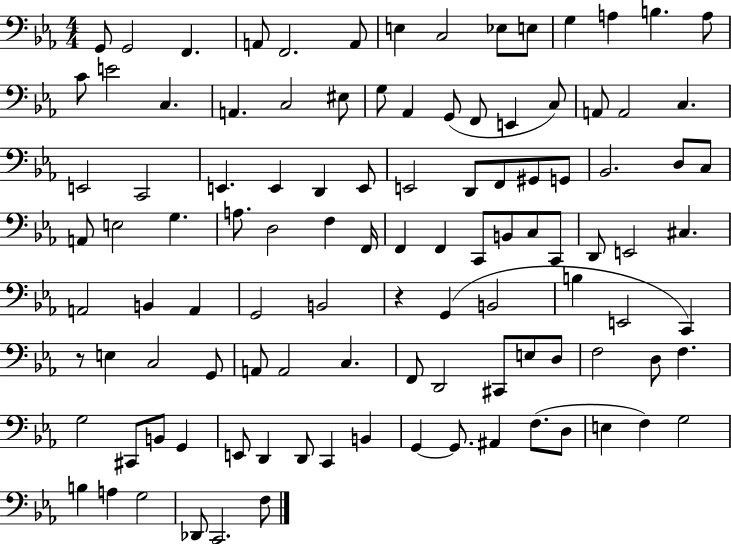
X:1
T:
M:4/4
L:1/8
K:Eb clef=bass
G,, G,,4 F,,3 | =A,, F,,6 =A,, | =E,2 C,4 _E, =E, | G,2 =A,2 =B,3 =A, |
C =E4 C,3 | =A,,3 C,4 ^E, | G, A,,2 (G,, F,, =E,,2 C,) | =A,, =A,,4 C,3 |
=E,,4 C,,4 | =E,,3 =E,,2 D,,2 =E,, | =E,,4 D,, F,, ^G,, =G,, | B,,6 D, C, |
=A,, =E,4 G,3 | =A,3/2 D,4 F,2 F,,/2 | F,,2 F,,2 C,, =B,, C, C,, | D,, =E,,4 ^C,3 |
=A,,4 =B,,2 =A,,2 | G,,4 =B,,4 | z2 (G,,2 =B,,4 | =B,2 =E,,4 C,,2) |
z =E,2 C,4 G,, | =A,, =A,,4 C,3 | F,, D,,4 ^C,, =E, D, | F,4 D, F,3 |
G,4 ^C,, =B,, G,,2 | =E,, D,,2 D,, C,,2 =B,,2 | G,,2- G,,3/2 ^A,,2 (F,3/2 D, | =E,2 F,2) G,4 |
=B,2 =A,2 G,4 | _D,, C,,6 F, |]